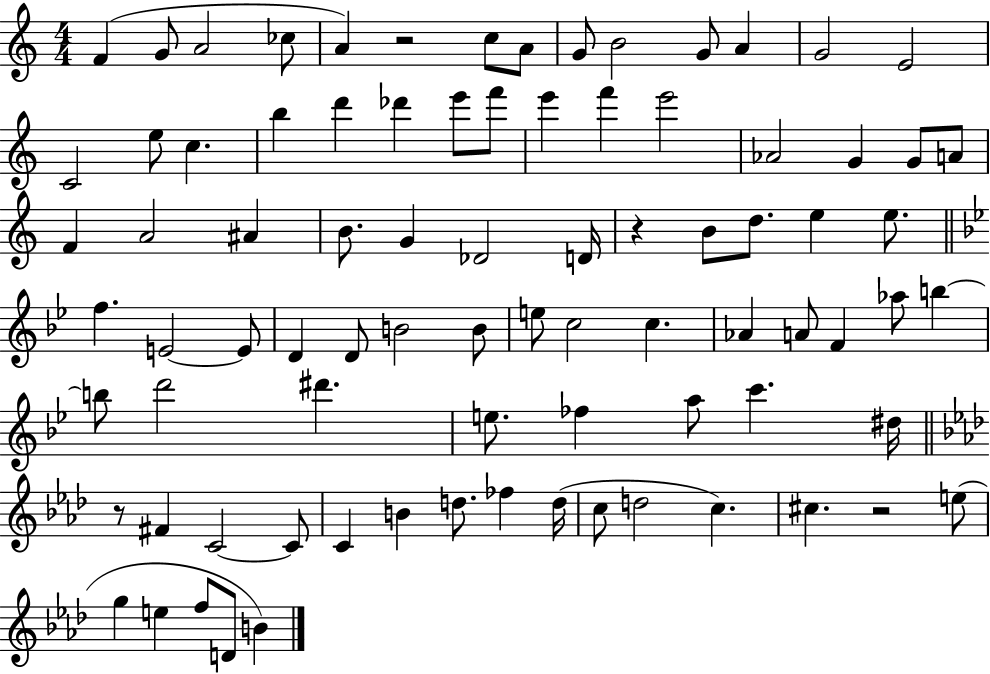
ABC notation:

X:1
T:
M:4/4
L:1/8
K:C
(F2 G A4 _c | A2) z4 c A | G B4 G A2 | G4 E4 |
C4 e c3 | b2 d'2 _d'2 e' f' | e'2 f'2 e'4 | _A4 G2 G =A |
F2 A4 ^A2 | B3/2 G2 _D4 =D/2 | z2 B d3/2 e2 e3/2 ||
K:Bb
f3 =E4- =E | D2 D =B4 =B | =e c4 c3 | _A2 =A F2 _a =b2- |
=b d'4 ^d'3 | =e3/2 _f2 a c'3 ^d/2 ||
K:Ab
z ^F2 C4- C | C2 =B2 =d3/2 _f2 (=d/2 | c =d4 c3) | ^c3 z4 (=e |
g2 =e2 f =D =B2) |]